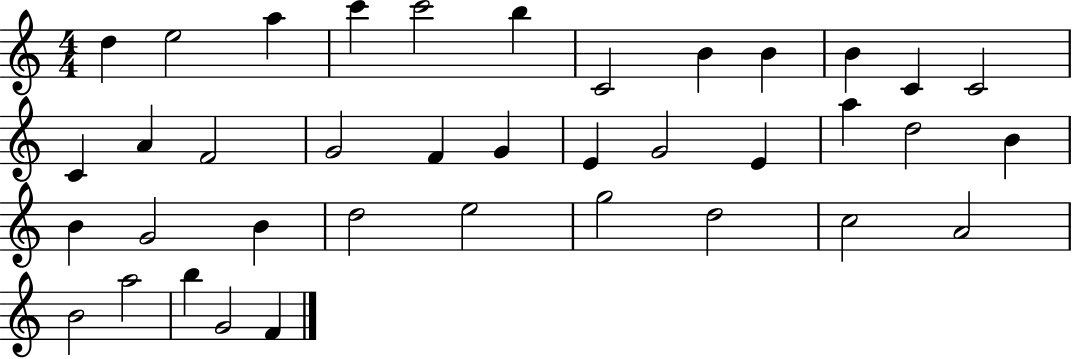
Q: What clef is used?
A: treble